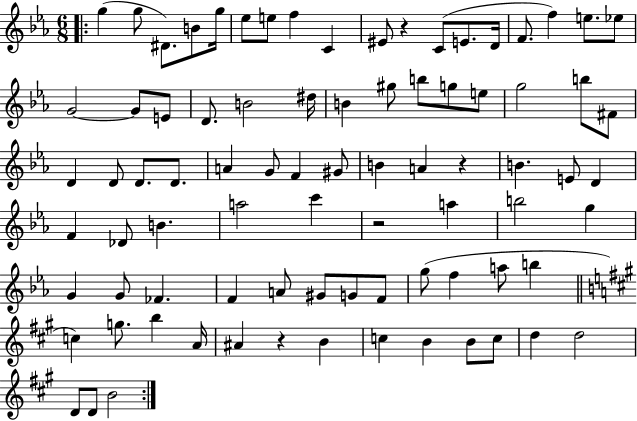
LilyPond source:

{
  \clef treble
  \numericTimeSignature
  \time 6/8
  \key ees \major
  \repeat volta 2 { \bar ".|:" g''4( g''8 dis'8.) b'8 g''16 | ees''8 e''8 f''4 c'4 | eis'8 r4 c'8( e'8. d'16 | f'8. f''4) e''8. ees''8 | \break g'2~ g'8 e'8 | d'8. b'2 dis''16 | b'4 gis''8 b''8 g''8 e''8 | g''2 b''8 fis'8 | \break d'4 d'8 d'8. d'8. | a'4 g'8 f'4 gis'8 | b'4 a'4 r4 | b'4. e'8 d'4 | \break f'4 des'8 b'4. | a''2 c'''4 | r2 a''4 | b''2 g''4 | \break g'4 g'8 fes'4. | f'4 a'8 gis'8 g'8 f'8 | g''8( f''4 a''8 b''4 | \bar "||" \break \key a \major c''4) g''8. b''4 a'16 | ais'4 r4 b'4 | c''4 b'4 b'8 c''8 | d''4 d''2 | \break d'8 d'8 b'2 | }
}